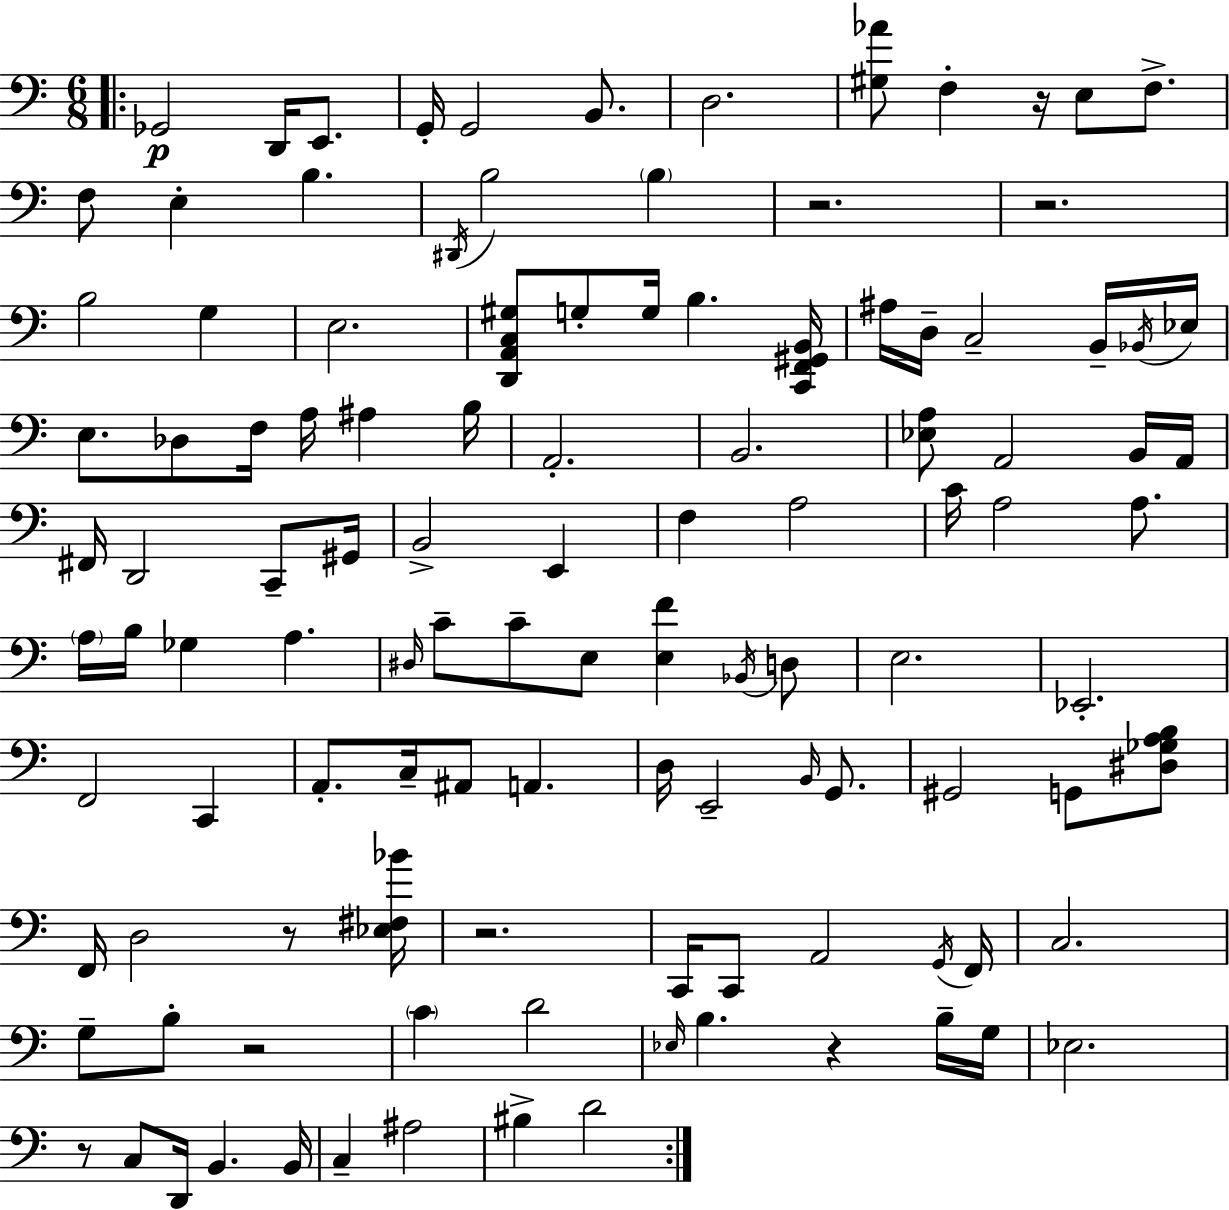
Gb2/h D2/s E2/e. G2/s G2/h B2/e. D3/h. [G#3,Ab4]/e F3/q R/s E3/e F3/e. F3/e E3/q B3/q. {D#2/s} B3/h B3/q R/h. R/h. B3/h G3/q E3/h. [D2,A2,C3,G#3]/e G3/e G3/s B3/q. [C2,F2,G#2,B2]/s A#3/s D3/s C3/h B2/s {Bb2/s} Eb3/s E3/e. Db3/e F3/s A3/s A#3/q B3/s A2/h. B2/h. [Eb3,A3]/e A2/h B2/s A2/s F#2/s D2/h C2/e G#2/s B2/h E2/q F3/q A3/h C4/s A3/h A3/e. A3/s B3/s Gb3/q A3/q. {D#3/s} C4/e C4/e E3/e [E3,F4]/q {Bb2/s} D3/e E3/h. Eb2/h. F2/h C2/q A2/e. C3/s A#2/e A2/q. D3/s E2/h {B2/s} G2/e. G#2/h G2/e [D#3,Gb3,A3,B3]/e F2/s D3/h R/e [Eb3,F#3,Bb4]/s R/h. C2/s C2/e A2/h {G2/s} F2/s C3/h. G3/e B3/e R/h C4/q D4/h {Eb3/s} B3/q. R/q B3/s G3/s Eb3/h. R/e C3/e D2/s B2/q. B2/s C3/q A#3/h B#3/q D4/h